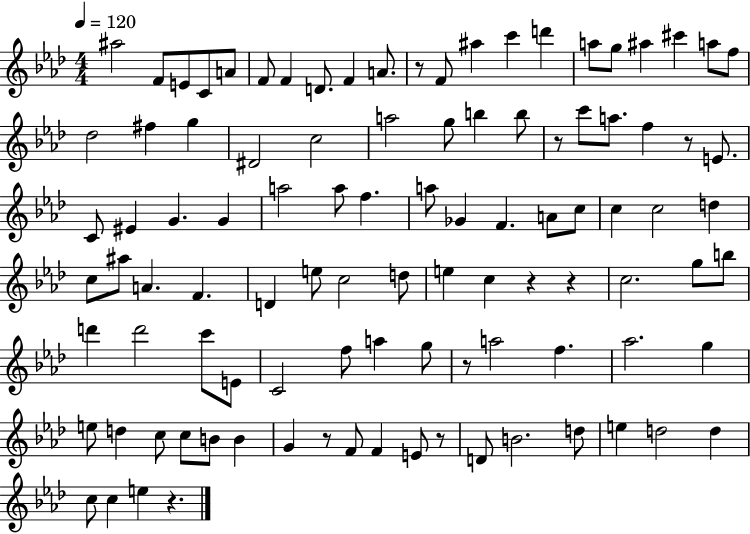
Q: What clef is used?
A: treble